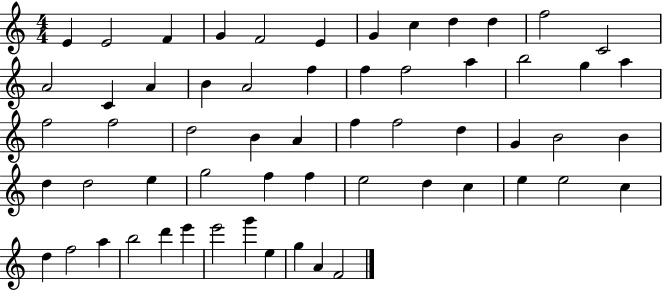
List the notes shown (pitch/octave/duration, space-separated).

E4/q E4/h F4/q G4/q F4/h E4/q G4/q C5/q D5/q D5/q F5/h C4/h A4/h C4/q A4/q B4/q A4/h F5/q F5/q F5/h A5/q B5/h G5/q A5/q F5/h F5/h D5/h B4/q A4/q F5/q F5/h D5/q G4/q B4/h B4/q D5/q D5/h E5/q G5/h F5/q F5/q E5/h D5/q C5/q E5/q E5/h C5/q D5/q F5/h A5/q B5/h D6/q E6/q E6/h G6/q E5/q G5/q A4/q F4/h